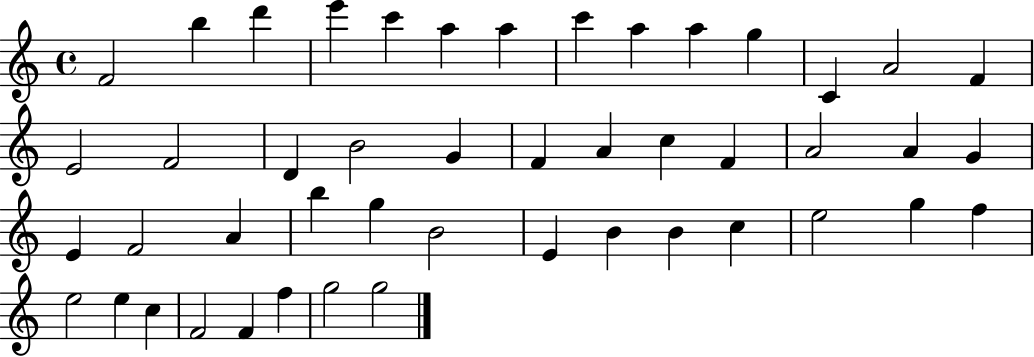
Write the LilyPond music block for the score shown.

{
  \clef treble
  \time 4/4
  \defaultTimeSignature
  \key c \major
  f'2 b''4 d'''4 | e'''4 c'''4 a''4 a''4 | c'''4 a''4 a''4 g''4 | c'4 a'2 f'4 | \break e'2 f'2 | d'4 b'2 g'4 | f'4 a'4 c''4 f'4 | a'2 a'4 g'4 | \break e'4 f'2 a'4 | b''4 g''4 b'2 | e'4 b'4 b'4 c''4 | e''2 g''4 f''4 | \break e''2 e''4 c''4 | f'2 f'4 f''4 | g''2 g''2 | \bar "|."
}